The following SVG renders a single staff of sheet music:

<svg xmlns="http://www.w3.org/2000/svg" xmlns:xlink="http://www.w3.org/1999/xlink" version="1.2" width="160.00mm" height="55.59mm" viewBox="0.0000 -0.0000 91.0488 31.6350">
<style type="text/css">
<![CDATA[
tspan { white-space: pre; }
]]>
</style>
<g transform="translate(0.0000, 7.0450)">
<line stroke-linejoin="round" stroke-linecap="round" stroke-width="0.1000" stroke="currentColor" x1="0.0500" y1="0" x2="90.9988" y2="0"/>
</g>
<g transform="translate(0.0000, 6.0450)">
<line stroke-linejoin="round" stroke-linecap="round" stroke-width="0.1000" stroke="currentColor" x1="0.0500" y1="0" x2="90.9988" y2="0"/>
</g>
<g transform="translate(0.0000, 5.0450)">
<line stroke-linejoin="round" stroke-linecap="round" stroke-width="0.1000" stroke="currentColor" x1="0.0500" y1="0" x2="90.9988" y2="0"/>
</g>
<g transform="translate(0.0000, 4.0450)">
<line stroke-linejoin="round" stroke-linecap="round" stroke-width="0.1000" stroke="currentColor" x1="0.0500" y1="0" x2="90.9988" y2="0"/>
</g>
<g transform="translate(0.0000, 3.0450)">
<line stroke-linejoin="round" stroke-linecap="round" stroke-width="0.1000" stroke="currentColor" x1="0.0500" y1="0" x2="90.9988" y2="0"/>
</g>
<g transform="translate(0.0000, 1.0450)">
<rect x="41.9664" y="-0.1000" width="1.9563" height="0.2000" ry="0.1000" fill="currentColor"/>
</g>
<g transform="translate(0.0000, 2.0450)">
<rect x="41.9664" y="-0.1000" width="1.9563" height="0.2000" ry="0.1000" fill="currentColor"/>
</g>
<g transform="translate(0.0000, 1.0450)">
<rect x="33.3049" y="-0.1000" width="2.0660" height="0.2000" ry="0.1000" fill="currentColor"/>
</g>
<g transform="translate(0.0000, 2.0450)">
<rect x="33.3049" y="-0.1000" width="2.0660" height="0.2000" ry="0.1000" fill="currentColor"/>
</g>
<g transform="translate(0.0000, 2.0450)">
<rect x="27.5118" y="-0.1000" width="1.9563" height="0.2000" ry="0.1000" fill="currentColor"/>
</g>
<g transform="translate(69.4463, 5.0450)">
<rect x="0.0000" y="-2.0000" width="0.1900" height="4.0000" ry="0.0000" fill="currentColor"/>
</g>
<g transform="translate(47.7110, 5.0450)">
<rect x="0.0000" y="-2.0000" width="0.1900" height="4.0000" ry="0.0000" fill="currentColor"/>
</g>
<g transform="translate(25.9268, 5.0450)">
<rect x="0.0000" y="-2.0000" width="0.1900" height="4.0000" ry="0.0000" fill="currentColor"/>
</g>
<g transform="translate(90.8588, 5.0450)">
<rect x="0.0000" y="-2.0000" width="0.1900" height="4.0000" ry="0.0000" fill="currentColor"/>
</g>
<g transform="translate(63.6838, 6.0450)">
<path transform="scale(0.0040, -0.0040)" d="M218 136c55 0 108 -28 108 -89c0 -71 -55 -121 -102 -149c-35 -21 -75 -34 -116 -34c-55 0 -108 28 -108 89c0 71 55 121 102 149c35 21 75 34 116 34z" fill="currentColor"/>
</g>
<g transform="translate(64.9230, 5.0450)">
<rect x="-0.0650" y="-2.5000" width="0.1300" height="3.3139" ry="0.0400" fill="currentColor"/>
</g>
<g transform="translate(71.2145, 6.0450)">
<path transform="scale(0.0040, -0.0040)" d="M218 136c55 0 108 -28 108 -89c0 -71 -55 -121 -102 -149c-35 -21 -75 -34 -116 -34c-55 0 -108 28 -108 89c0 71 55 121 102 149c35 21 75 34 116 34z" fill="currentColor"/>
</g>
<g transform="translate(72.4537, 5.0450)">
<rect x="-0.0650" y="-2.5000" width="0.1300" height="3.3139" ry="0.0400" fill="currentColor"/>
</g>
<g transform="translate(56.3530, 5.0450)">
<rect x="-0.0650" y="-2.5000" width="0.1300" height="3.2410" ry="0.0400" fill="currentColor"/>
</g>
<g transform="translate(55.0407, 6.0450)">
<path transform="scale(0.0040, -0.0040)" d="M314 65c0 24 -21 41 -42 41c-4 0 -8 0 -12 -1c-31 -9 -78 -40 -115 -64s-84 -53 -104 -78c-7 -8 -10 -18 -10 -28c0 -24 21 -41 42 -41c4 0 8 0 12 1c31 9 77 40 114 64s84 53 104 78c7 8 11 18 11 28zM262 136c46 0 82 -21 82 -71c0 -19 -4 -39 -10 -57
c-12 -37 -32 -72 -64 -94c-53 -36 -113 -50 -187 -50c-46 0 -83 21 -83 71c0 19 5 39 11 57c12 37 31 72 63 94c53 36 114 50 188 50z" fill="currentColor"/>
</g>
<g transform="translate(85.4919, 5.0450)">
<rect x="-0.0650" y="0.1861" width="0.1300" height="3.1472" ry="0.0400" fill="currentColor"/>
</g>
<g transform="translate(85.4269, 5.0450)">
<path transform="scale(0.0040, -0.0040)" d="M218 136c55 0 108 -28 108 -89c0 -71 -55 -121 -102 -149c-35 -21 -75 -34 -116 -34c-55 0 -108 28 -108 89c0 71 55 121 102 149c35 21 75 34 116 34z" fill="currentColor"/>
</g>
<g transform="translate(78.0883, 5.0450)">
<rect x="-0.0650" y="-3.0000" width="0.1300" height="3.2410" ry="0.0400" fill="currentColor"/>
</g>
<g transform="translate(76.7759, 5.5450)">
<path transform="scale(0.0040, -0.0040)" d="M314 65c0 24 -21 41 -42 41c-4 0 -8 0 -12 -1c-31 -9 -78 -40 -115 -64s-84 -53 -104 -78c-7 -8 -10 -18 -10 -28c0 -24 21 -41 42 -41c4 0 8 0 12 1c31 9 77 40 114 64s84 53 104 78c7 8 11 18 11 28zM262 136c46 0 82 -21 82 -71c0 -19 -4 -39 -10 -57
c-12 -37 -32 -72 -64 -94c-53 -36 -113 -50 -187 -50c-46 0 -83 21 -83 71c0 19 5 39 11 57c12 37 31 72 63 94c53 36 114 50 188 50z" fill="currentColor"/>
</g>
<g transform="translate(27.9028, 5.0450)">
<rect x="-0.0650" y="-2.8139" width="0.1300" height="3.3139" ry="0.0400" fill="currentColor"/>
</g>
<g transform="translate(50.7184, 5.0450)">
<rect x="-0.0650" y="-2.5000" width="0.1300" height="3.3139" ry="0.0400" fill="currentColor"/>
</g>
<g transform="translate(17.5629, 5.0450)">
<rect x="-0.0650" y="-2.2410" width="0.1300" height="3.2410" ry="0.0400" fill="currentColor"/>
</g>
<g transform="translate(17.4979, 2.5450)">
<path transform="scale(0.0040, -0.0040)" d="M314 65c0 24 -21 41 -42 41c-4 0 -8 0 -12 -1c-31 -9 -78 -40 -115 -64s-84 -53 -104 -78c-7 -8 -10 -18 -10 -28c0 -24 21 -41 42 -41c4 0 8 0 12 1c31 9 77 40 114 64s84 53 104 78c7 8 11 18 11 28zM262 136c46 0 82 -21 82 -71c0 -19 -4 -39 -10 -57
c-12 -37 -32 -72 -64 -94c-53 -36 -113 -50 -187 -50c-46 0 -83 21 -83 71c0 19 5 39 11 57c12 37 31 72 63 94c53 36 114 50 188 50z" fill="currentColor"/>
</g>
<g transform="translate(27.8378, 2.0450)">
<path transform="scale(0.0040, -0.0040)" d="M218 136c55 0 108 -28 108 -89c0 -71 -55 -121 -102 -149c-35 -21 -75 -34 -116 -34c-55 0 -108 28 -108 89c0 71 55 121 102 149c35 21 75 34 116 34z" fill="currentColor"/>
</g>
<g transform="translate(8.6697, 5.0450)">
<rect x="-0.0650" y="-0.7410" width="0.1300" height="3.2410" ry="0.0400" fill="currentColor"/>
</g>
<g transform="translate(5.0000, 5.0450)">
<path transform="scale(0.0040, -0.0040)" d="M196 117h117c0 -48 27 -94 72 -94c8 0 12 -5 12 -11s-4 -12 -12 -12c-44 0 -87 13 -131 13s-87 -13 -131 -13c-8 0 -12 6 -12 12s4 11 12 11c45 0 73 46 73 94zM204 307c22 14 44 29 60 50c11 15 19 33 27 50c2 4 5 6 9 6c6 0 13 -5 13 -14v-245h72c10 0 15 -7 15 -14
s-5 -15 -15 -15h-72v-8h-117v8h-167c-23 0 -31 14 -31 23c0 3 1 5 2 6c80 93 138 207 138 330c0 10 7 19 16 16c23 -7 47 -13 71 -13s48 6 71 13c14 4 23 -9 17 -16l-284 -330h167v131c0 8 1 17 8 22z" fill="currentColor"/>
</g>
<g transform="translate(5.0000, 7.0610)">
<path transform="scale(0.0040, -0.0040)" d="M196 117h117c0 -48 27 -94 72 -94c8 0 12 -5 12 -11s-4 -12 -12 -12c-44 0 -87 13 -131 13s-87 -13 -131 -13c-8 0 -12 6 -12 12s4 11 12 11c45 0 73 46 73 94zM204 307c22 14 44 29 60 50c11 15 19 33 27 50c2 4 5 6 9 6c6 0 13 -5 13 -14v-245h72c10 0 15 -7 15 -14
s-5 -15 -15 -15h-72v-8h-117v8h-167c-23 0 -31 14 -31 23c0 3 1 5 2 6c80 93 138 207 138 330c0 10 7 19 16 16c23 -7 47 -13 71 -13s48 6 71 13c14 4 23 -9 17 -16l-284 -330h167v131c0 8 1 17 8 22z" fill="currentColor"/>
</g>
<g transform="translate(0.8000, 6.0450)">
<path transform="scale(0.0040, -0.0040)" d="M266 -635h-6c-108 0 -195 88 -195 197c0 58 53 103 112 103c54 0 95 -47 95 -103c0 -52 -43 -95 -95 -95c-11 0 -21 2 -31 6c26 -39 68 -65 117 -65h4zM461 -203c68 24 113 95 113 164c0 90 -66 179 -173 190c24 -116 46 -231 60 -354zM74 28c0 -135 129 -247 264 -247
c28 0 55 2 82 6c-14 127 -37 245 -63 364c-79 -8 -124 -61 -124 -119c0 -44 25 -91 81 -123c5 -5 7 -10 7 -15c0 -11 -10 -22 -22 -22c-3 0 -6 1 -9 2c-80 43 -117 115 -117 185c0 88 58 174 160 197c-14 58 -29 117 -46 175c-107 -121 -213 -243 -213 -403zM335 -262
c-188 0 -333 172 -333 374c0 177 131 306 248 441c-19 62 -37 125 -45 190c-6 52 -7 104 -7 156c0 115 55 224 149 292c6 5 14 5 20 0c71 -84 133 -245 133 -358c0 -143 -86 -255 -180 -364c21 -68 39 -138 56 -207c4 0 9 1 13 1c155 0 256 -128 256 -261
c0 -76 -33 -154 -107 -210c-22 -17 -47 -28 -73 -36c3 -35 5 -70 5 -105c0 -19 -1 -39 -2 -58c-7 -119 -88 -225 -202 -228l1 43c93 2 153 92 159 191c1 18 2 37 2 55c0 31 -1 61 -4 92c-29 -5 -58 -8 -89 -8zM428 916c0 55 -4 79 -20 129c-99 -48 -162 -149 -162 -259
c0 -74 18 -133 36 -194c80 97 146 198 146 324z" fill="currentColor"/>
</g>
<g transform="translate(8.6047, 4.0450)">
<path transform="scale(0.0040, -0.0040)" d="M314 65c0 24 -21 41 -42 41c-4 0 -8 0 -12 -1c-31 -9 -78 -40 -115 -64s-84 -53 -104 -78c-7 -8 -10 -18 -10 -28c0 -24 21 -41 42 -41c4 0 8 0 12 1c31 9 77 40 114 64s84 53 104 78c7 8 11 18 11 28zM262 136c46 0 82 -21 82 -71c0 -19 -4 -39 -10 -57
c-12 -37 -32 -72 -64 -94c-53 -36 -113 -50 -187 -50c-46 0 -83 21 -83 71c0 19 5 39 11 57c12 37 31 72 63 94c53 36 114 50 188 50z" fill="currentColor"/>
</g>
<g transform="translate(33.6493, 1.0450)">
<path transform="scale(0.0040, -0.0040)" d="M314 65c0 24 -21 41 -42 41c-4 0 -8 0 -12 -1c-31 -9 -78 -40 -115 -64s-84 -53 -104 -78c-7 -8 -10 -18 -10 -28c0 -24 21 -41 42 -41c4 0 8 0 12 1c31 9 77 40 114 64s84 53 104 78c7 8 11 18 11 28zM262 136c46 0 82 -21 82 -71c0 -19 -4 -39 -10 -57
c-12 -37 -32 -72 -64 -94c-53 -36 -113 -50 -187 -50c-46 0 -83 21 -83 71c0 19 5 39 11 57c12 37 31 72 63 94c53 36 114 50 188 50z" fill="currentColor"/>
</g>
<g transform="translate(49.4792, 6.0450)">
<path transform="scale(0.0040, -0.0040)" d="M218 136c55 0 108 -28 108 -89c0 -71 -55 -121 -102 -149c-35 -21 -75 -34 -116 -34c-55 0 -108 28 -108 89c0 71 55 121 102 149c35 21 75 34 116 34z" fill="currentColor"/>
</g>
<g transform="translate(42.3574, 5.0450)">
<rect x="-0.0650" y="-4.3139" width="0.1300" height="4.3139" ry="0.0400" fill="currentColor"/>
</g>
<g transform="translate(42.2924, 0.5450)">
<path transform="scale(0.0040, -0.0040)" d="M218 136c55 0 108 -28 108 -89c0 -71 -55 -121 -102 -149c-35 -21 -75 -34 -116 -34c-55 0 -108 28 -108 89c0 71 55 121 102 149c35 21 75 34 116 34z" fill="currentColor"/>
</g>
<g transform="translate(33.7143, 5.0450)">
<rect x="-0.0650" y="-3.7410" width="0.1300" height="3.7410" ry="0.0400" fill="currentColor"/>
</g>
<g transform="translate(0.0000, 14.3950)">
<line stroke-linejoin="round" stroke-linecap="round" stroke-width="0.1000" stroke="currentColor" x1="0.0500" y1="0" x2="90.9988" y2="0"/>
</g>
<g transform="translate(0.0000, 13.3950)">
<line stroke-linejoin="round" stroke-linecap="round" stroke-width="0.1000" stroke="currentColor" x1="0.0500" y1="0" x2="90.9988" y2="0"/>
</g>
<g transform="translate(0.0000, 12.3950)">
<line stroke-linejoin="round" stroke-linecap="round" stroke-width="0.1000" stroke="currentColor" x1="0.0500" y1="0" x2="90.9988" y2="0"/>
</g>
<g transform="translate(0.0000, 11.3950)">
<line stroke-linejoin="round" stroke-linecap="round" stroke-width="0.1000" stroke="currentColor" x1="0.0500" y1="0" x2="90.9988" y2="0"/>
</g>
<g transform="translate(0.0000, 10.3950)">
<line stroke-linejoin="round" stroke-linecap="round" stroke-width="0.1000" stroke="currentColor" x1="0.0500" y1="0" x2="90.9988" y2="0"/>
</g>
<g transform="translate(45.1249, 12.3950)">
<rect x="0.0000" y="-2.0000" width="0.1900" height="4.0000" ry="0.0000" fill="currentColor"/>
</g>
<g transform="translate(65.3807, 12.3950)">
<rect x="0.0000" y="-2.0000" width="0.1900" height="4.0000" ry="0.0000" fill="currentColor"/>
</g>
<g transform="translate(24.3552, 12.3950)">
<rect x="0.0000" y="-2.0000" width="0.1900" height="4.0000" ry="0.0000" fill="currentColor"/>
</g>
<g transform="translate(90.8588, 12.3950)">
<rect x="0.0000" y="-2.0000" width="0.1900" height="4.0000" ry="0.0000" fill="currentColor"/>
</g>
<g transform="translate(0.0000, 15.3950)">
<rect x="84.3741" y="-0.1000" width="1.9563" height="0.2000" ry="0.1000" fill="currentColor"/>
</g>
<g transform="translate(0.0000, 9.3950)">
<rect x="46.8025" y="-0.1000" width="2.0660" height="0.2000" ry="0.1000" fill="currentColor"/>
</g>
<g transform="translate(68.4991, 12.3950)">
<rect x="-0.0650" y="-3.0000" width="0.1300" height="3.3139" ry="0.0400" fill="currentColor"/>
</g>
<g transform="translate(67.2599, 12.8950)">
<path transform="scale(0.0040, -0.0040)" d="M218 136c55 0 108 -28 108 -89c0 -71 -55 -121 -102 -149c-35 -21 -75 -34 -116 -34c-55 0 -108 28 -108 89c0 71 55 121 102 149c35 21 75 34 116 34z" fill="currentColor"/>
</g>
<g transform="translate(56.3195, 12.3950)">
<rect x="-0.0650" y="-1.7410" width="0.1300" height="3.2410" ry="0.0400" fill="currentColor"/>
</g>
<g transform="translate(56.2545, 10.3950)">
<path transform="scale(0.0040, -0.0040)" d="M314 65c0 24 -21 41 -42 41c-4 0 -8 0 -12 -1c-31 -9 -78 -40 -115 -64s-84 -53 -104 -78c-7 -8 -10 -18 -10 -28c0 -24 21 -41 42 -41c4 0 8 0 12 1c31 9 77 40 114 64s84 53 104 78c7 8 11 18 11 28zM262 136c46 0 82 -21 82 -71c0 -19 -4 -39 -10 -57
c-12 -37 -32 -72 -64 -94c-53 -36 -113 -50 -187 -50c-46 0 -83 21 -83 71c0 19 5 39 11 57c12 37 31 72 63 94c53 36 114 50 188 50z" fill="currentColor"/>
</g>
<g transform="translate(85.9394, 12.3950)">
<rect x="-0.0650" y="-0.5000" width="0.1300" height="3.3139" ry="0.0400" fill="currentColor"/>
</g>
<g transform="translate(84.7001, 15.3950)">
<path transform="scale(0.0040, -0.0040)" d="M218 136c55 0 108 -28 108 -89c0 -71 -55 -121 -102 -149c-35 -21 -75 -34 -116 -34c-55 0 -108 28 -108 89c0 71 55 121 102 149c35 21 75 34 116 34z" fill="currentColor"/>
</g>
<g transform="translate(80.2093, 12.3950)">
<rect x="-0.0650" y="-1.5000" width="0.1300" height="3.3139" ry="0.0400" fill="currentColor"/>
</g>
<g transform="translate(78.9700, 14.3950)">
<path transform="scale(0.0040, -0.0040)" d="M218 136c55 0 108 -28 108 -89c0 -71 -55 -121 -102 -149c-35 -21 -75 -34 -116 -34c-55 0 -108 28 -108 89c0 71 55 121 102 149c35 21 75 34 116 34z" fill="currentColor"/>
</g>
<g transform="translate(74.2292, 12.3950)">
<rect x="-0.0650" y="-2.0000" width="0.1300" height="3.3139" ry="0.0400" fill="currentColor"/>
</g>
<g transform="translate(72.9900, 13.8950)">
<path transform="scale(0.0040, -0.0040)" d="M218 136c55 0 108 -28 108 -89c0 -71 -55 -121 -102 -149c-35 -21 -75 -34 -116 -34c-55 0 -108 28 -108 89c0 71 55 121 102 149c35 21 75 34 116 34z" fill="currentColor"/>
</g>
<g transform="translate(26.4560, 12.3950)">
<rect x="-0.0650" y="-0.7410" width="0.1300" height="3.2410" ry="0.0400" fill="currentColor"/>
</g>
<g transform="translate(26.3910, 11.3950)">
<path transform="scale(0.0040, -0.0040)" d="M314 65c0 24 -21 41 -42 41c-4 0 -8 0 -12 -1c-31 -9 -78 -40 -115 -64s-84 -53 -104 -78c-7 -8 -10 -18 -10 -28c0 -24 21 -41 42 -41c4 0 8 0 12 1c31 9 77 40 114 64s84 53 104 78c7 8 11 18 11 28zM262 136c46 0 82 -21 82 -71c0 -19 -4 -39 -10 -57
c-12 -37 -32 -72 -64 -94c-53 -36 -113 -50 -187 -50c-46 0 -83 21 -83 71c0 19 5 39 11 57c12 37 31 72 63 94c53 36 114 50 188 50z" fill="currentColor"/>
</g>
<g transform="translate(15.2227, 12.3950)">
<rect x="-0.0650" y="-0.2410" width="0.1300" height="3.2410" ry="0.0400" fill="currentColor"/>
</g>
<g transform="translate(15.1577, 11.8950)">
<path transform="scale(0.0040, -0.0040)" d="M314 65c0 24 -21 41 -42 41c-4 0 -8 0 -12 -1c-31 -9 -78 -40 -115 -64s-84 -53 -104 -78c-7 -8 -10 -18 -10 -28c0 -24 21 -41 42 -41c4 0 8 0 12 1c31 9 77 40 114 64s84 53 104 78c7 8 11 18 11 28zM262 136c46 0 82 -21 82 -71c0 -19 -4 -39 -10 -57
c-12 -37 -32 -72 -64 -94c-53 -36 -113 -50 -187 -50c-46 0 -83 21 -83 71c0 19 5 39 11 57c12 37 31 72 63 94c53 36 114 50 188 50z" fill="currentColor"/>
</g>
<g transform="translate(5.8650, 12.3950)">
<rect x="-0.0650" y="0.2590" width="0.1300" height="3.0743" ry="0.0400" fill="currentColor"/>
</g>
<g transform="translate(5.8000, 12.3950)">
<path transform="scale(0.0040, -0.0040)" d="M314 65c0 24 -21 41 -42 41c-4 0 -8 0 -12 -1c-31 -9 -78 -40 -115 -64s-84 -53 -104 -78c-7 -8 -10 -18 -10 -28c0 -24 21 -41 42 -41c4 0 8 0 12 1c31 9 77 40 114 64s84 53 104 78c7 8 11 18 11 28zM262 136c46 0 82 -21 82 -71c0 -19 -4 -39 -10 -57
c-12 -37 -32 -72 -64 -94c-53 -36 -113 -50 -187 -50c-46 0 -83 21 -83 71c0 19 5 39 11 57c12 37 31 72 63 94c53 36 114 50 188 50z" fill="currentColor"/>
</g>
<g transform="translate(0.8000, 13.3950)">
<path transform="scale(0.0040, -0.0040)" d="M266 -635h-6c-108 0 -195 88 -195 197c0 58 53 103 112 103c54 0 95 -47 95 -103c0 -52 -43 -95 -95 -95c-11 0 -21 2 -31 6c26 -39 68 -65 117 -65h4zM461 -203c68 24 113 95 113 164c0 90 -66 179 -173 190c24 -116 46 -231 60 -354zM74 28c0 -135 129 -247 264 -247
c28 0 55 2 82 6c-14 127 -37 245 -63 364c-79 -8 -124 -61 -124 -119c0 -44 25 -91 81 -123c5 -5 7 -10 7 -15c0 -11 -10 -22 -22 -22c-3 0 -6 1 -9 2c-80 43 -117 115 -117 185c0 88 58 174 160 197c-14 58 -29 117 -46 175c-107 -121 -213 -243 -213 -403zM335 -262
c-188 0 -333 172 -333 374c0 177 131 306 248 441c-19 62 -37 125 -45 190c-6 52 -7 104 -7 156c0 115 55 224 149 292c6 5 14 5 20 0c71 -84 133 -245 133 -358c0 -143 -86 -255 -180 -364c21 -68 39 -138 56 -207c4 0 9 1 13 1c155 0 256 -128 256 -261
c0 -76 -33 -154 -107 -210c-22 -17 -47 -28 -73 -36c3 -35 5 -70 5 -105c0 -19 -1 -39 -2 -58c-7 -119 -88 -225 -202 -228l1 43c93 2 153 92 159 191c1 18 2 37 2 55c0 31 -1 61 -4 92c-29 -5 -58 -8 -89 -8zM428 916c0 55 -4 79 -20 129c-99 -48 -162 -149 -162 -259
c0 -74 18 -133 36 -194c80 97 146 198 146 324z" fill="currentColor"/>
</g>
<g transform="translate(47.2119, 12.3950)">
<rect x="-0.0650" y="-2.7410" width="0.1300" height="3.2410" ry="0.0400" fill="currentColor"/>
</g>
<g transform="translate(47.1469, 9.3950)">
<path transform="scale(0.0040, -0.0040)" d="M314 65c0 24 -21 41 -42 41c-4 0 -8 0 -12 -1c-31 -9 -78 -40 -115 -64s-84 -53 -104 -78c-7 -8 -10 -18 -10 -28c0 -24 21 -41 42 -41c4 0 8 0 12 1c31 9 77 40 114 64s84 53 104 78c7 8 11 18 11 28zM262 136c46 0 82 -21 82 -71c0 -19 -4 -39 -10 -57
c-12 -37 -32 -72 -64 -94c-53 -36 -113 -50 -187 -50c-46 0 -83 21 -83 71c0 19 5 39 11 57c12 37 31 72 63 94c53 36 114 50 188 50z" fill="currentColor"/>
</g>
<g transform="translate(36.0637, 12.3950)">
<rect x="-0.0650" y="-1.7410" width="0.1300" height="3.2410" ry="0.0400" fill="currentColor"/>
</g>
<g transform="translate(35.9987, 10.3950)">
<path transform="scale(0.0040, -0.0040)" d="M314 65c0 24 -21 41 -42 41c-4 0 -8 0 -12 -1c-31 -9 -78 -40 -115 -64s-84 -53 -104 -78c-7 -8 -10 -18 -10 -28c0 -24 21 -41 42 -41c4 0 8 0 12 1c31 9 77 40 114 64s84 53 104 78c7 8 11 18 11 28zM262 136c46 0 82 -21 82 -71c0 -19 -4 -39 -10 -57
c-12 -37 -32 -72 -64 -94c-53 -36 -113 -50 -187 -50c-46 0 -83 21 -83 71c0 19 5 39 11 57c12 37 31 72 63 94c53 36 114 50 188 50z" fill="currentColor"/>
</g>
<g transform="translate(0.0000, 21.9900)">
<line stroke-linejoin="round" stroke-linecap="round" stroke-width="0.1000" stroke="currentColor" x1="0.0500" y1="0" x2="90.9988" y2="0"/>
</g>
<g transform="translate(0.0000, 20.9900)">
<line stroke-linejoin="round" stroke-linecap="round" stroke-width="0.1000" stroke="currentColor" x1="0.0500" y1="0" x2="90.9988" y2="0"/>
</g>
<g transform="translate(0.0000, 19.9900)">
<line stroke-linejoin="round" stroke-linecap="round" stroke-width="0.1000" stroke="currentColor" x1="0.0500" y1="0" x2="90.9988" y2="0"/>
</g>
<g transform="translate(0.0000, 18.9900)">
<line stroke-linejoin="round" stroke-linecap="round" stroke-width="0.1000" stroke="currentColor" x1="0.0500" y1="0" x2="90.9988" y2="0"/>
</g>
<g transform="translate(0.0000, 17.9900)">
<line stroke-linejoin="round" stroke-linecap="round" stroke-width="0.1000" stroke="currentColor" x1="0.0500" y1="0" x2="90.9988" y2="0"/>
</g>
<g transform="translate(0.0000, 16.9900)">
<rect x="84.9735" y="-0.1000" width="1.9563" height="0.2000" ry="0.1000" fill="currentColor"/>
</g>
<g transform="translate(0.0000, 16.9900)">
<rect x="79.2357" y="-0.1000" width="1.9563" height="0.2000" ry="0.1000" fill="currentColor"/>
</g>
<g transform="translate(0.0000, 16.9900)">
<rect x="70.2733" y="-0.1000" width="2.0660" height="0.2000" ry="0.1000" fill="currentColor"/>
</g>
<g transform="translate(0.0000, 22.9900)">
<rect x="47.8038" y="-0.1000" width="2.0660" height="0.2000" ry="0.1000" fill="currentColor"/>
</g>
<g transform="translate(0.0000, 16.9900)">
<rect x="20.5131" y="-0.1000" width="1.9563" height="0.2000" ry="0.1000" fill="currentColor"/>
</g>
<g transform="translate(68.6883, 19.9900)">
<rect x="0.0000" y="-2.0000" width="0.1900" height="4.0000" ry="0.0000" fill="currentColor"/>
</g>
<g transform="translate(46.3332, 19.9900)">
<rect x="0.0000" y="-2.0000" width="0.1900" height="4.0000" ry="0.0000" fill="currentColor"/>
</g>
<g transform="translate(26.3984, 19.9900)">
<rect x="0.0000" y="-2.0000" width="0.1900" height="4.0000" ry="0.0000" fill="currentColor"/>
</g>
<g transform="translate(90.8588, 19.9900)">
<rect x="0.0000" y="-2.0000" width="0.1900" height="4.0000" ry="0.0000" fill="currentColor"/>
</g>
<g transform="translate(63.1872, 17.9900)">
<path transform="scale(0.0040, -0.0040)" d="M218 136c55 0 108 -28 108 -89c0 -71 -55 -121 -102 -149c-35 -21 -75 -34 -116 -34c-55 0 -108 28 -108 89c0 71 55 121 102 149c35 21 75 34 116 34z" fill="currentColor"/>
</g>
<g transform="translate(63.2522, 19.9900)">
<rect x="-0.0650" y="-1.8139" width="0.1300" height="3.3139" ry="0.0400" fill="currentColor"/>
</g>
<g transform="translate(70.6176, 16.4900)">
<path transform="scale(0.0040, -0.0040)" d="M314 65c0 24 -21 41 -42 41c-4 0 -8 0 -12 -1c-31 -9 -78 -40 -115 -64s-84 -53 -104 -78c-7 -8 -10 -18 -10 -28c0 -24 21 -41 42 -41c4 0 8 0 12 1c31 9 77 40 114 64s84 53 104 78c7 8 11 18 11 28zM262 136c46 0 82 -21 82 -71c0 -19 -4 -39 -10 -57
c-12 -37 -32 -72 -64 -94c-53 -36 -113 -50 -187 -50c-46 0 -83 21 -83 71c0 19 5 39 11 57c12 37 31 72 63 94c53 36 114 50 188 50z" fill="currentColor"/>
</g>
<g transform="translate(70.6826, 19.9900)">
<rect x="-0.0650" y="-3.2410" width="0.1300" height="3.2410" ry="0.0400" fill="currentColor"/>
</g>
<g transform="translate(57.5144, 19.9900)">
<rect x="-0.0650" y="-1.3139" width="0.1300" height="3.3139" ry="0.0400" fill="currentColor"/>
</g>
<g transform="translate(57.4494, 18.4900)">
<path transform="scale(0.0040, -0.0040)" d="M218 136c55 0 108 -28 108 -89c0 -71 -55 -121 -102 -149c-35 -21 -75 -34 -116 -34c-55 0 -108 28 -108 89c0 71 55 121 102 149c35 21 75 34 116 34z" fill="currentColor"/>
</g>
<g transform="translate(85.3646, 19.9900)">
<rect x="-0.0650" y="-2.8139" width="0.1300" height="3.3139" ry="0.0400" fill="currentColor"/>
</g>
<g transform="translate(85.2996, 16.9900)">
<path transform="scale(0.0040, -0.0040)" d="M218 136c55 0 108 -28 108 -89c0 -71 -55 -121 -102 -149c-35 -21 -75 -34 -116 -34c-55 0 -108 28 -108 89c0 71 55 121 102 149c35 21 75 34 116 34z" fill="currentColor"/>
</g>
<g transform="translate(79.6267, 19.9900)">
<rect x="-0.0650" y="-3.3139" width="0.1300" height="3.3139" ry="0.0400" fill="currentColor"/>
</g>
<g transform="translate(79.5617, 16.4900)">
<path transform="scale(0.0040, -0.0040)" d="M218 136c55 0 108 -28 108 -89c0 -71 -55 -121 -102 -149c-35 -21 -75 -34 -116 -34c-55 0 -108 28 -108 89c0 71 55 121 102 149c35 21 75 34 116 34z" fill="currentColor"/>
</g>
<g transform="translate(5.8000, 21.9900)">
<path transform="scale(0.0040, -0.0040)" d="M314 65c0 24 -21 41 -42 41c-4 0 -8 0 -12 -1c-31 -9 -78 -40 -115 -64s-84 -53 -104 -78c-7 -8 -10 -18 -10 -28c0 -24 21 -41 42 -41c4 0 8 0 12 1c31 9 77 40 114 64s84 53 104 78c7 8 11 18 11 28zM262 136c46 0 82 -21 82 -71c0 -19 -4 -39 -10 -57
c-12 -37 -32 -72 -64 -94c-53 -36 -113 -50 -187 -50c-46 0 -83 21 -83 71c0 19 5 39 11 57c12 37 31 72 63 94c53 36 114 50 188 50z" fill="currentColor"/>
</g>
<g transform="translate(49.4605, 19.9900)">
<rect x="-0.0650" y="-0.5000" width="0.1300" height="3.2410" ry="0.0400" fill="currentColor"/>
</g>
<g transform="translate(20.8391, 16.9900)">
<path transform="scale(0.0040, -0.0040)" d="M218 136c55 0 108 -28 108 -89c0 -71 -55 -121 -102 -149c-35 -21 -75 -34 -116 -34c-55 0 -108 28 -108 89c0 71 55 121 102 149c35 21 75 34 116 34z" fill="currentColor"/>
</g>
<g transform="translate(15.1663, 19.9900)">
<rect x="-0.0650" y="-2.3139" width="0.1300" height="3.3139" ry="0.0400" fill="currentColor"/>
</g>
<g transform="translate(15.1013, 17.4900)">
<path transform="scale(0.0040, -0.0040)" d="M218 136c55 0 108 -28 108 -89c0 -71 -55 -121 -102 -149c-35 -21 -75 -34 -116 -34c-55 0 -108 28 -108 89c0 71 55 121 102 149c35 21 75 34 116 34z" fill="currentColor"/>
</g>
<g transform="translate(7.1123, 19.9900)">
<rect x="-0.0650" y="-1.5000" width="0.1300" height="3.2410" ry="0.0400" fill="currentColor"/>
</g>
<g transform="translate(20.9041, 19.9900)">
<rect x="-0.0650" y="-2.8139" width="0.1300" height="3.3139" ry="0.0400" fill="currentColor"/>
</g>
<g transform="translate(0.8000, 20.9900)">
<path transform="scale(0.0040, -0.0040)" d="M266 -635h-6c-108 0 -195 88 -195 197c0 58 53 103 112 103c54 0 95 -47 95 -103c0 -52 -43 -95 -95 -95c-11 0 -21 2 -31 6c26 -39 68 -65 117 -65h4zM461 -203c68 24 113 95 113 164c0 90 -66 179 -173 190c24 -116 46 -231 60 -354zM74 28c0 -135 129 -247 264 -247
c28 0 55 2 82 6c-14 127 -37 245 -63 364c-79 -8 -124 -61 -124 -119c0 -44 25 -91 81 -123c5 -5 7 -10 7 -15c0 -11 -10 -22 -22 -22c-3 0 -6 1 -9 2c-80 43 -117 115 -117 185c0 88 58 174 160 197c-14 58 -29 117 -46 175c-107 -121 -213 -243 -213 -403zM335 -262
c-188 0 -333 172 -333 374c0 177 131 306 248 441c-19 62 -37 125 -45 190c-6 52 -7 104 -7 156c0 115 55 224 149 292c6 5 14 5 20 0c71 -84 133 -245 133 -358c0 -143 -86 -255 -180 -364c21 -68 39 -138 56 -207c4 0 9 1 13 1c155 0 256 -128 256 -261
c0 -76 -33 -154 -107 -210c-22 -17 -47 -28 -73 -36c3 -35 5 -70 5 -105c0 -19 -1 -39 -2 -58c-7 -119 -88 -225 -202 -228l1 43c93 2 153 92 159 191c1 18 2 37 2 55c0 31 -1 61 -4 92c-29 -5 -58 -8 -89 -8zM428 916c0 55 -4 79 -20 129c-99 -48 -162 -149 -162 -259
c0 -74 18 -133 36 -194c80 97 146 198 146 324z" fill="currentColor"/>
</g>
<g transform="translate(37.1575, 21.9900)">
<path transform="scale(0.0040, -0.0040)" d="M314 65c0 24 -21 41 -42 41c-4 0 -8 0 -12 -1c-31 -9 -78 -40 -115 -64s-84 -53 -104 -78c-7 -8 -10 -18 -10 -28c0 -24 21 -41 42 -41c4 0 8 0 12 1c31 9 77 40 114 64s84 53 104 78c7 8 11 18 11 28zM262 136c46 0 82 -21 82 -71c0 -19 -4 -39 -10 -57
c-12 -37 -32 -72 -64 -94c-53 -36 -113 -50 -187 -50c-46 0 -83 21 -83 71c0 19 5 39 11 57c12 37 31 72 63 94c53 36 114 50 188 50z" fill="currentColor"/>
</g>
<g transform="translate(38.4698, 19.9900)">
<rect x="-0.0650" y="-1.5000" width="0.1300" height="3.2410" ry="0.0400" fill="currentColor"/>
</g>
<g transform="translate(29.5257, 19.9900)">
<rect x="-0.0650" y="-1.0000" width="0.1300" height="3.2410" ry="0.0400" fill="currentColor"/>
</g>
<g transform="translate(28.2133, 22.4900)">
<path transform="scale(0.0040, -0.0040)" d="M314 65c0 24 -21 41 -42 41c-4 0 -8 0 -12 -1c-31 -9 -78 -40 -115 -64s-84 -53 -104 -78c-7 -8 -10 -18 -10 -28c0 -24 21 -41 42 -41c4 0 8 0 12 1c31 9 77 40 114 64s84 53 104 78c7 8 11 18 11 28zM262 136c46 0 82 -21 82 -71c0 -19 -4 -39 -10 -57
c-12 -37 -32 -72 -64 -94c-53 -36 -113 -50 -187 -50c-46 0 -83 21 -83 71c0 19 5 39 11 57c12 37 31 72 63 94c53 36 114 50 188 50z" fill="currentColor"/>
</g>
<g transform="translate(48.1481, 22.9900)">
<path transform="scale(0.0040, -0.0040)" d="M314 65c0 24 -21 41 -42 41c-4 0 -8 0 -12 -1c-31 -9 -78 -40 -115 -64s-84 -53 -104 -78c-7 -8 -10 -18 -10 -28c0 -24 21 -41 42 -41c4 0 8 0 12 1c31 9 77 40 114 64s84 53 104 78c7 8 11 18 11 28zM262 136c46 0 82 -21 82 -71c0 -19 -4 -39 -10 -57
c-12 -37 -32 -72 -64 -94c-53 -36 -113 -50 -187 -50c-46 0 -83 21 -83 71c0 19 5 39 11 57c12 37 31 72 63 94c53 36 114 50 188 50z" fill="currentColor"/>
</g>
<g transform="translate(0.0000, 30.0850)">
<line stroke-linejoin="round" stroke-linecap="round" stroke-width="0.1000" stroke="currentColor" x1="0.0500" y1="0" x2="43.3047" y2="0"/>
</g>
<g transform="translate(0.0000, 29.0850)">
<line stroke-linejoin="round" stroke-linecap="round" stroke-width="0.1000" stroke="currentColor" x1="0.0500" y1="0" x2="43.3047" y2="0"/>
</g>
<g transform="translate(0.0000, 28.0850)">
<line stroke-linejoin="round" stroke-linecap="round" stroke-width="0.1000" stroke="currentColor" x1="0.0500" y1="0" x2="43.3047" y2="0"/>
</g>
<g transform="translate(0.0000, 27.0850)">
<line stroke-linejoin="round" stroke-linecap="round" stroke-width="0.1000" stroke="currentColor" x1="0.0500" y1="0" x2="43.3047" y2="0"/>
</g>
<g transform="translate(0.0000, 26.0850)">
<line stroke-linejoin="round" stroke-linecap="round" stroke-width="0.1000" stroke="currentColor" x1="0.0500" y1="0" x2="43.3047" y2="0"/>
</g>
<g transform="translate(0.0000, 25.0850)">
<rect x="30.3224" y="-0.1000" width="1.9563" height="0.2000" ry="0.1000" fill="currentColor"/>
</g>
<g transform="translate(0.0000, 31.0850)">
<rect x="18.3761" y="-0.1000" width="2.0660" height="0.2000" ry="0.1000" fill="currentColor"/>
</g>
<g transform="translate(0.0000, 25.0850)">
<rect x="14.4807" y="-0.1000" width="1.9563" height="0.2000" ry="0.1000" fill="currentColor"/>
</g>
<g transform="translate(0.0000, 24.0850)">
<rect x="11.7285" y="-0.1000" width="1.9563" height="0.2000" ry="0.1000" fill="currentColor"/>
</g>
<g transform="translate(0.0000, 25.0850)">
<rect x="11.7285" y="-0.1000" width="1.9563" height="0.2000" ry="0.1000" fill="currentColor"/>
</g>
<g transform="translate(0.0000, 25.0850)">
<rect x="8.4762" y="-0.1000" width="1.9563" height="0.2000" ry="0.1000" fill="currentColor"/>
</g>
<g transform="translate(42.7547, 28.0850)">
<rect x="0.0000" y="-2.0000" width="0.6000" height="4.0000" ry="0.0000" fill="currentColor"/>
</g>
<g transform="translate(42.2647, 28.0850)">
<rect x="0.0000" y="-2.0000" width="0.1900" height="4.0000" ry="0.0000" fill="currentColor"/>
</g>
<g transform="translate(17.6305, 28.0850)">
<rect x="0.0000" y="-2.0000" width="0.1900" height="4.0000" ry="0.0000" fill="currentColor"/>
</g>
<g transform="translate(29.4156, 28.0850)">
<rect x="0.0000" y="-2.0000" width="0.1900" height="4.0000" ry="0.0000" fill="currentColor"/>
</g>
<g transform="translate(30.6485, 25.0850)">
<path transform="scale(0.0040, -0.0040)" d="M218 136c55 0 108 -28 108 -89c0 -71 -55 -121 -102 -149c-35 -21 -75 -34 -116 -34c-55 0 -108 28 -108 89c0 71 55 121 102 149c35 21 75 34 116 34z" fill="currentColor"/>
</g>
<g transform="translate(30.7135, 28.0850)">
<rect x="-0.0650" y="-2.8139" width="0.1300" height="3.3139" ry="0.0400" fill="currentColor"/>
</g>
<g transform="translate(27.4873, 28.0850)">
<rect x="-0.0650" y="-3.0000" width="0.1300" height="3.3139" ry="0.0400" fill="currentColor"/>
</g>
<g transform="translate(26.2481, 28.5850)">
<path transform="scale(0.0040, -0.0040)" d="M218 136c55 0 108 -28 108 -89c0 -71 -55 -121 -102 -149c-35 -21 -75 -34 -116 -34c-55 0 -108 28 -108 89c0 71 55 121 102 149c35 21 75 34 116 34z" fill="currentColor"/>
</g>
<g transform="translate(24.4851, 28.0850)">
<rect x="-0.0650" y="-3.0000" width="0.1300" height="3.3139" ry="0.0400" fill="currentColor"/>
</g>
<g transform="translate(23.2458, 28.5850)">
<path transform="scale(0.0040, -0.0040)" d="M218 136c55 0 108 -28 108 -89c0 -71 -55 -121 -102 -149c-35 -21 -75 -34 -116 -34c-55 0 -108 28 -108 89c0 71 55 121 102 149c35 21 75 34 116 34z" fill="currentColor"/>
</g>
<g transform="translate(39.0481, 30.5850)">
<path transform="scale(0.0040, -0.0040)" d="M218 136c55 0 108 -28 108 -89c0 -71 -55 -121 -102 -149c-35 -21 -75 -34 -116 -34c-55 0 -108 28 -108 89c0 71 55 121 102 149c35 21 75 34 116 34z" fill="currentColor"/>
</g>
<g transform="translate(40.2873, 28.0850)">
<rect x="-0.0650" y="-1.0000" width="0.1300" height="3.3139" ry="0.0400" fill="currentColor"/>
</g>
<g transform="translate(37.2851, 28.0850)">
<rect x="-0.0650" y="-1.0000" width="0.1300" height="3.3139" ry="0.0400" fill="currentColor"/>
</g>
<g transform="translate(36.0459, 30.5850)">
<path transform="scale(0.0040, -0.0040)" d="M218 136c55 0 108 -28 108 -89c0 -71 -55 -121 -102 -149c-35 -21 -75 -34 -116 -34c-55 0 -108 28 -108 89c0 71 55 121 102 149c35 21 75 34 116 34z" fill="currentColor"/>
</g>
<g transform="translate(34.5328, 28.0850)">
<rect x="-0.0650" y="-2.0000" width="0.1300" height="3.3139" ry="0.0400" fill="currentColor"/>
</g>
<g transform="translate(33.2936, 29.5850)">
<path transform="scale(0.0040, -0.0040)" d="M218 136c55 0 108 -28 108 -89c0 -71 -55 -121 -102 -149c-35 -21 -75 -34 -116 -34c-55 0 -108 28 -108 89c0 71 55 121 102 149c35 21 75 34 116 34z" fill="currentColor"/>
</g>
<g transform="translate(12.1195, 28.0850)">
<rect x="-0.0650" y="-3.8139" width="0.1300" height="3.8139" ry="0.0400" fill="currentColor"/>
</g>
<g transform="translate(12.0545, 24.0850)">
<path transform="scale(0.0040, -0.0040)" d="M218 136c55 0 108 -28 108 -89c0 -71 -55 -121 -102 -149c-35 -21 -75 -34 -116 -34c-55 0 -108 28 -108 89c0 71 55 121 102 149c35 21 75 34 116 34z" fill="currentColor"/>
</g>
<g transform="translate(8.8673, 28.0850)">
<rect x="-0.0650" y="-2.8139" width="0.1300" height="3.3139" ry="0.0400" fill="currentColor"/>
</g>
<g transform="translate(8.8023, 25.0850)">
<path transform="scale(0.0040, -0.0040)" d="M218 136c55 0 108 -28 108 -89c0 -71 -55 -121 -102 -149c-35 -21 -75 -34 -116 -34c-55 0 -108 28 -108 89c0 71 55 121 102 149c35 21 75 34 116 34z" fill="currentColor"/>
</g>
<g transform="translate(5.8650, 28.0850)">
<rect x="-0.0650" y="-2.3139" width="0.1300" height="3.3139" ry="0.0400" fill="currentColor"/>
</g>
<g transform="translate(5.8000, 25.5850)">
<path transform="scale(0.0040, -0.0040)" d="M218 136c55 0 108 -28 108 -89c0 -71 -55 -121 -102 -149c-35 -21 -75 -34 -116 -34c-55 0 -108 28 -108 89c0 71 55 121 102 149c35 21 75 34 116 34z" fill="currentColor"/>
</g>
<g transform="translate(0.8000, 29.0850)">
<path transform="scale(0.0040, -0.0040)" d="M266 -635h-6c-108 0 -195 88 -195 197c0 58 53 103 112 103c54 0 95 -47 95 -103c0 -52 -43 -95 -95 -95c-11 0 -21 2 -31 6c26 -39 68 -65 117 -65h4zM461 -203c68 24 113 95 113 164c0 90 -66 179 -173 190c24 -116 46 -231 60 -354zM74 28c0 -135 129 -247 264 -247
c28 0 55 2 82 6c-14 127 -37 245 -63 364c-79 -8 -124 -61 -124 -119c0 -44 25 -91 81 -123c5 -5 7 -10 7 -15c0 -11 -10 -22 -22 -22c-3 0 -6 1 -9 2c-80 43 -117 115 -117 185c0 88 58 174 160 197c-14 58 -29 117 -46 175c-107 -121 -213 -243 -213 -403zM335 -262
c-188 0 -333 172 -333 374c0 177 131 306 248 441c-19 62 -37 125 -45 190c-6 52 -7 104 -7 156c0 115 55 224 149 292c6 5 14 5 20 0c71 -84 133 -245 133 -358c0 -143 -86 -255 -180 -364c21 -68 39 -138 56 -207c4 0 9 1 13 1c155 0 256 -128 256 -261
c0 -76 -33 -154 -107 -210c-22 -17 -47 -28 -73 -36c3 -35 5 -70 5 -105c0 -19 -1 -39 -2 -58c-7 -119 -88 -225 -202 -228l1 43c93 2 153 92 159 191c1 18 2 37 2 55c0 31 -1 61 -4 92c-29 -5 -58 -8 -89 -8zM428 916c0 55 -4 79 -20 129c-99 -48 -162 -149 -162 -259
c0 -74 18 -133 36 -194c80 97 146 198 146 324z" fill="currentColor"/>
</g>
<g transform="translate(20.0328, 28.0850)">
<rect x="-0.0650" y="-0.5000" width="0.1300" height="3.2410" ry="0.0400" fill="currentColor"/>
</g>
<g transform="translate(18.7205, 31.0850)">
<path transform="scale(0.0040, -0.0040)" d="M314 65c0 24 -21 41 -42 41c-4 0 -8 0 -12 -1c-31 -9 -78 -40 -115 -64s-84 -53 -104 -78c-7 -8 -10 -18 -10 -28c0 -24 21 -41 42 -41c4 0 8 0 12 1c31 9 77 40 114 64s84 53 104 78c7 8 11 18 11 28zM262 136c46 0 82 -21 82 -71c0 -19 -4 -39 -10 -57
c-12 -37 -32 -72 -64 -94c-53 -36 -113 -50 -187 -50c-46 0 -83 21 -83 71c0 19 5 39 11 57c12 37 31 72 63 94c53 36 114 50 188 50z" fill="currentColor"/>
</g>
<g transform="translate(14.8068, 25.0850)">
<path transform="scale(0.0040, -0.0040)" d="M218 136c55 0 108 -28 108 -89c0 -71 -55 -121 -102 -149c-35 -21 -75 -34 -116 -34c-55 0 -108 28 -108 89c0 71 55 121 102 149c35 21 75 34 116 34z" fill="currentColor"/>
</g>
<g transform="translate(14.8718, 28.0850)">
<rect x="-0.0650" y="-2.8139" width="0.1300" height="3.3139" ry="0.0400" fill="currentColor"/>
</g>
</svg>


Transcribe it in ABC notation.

X:1
T:
M:4/4
L:1/8
K:C
d4 g4 | a2 c'4 d'2 | G2 G4 G2 | G2 A4 B2 |
B4 c4 | d4 f4 | a4 f4 | A2 F2 E2 C2 |
E4 g2 a2 | D4 E4 | C4 e2 f2 | b4 b2 a2 |
g2 a2 c'2 a2 | C4 A2 A2 | a2 F2 D2 D2 |]